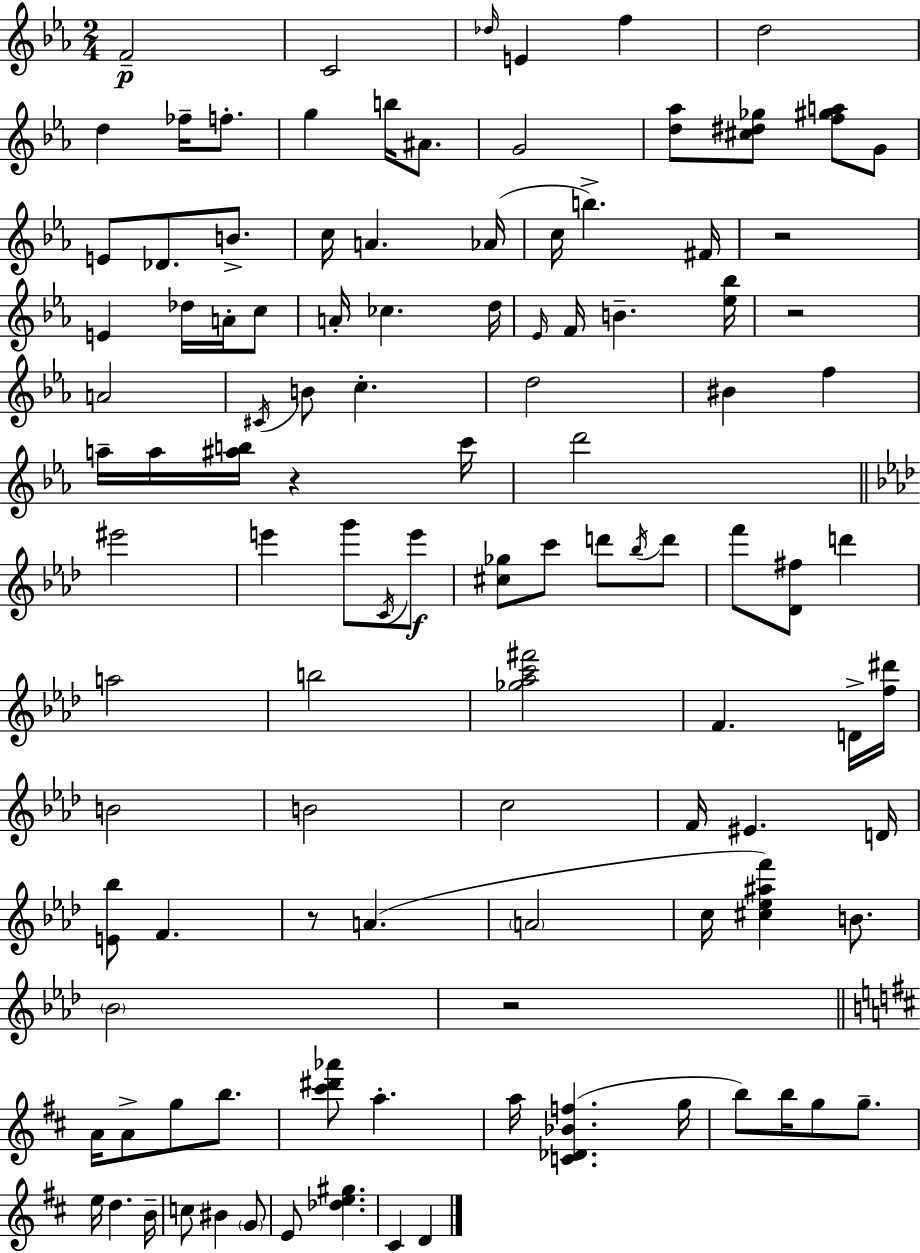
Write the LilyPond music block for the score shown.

{
  \clef treble
  \numericTimeSignature
  \time 2/4
  \key ees \major
  f'2--\p | c'2 | \grace { des''16 } e'4 f''4 | d''2 | \break d''4 fes''16-- f''8.-. | g''4 b''16 ais'8. | g'2 | <d'' aes''>8 <cis'' dis'' ges''>8 <f'' gis'' a''>8 g'8 | \break e'8 des'8. b'8.-> | c''16 a'4. aes'16( | c''16 b''4.->) fis'16 | r2 | \break e'4 des''16 a'16-. c''8 | a'16-. ces''4. d''16 | \grace { ees'16 } f'16 b'4.-- <ees'' bes''>16 | r2 | \break a'2 | \acciaccatura { cis'16 } b'8 c''4.-. | d''2 | bis'4 f''4 | \break a''16-- a''16 <ais'' b''>16 r4 c'''16 | d'''2 | \bar "||" \break \key f \minor eis'''2 | e'''4 g'''8 \acciaccatura { c'16 }\f e'''8 | <cis'' ges''>8 c'''8 d'''8 \acciaccatura { bes''16 } d'''8 | f'''8 <des' fis''>8 d'''4 | \break a''2 | b''2 | <ges'' aes'' c''' fis'''>2 | f'4. d'16-> <f'' dis'''>16 | \break b'2 | b'2 | c''2 | f'16 eis'4. d'16 | \break <e' bes''>8 f'4. | r8 a'4.( | \parenthesize a'2 | c''16 <cis'' ees'' ais'' f'''>4) b'8. | \break \parenthesize bes'2 | r2 | \bar "||" \break \key d \major a'16 a'8-> g''8 b''8. | <cis''' dis''' aes'''>8 a''4.-. | a''16 <c' des' bes' f''>4.( g''16 | b''8) b''16 g''8 g''8.-- | \break e''16 d''4. b'16-- | c''8 bis'4 \parenthesize g'8 | e'8 <des'' e'' gis''>4. | cis'4 d'4 | \break \bar "|."
}